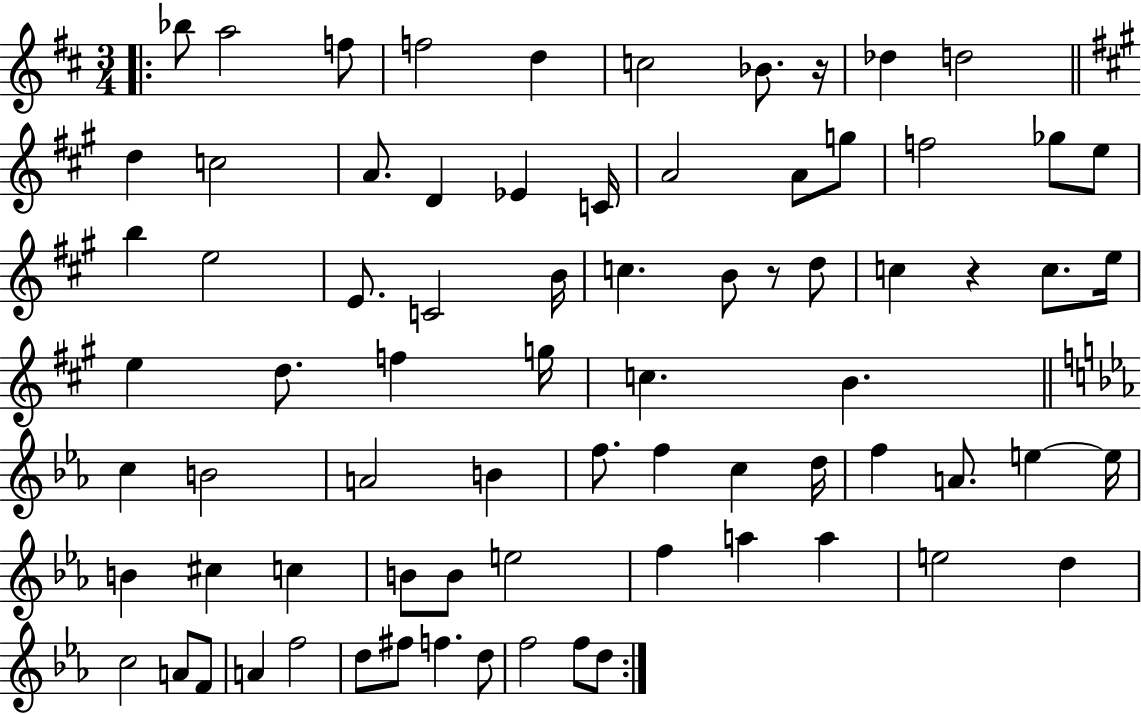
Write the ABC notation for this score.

X:1
T:
M:3/4
L:1/8
K:D
|: _b a4 =f | =f4 d2 | =c4 _B3/2 z/2 | _d2 =d4 ||
K:A
d2 =c4 | A3/2 D2 _E2 =C/2 | A4 A =g | =f4 _g e |
b2 e4 | E3/2 =C4 B/2 | =c3 B z d | =c2 z2 =c3/2 e/2 |
e2 d3/2 =f2 =g/2 | =c3 B3 ||
K:Eb
c2 =B4 | =A4 =B2 | f3/2 f2 c2 d/2 | f2 =A3/2 =e2- =e/2 |
=B2 ^c2 =c2 | =B =B =e4 | f2 =a2 =a2 | =e4 d2 |
c4 =A F | =A2 f4 | d ^f =f3 d | f4 f d :|